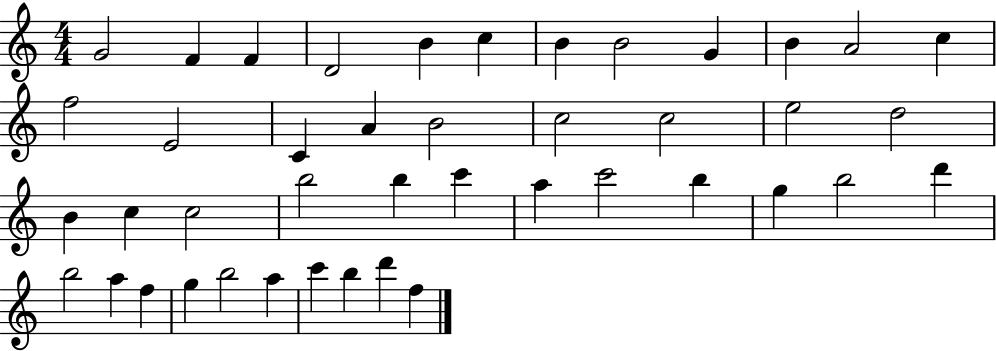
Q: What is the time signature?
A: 4/4